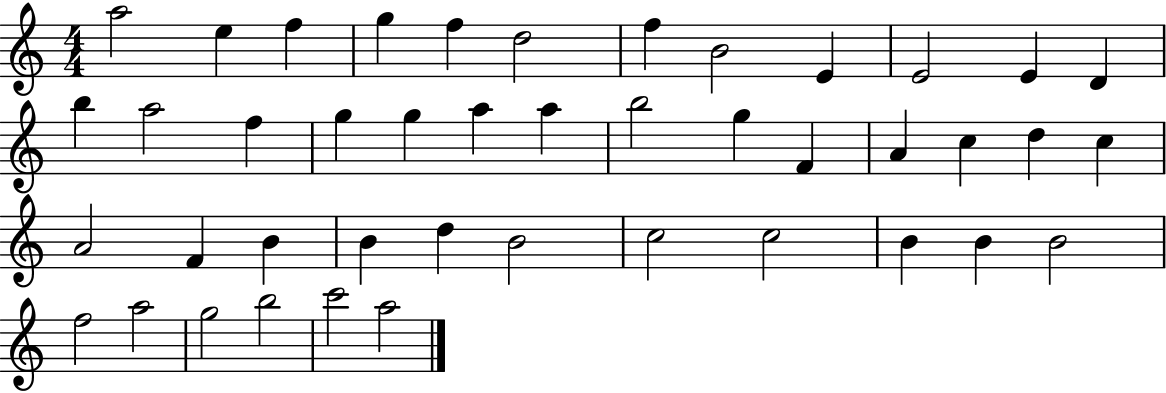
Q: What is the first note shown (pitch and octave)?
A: A5